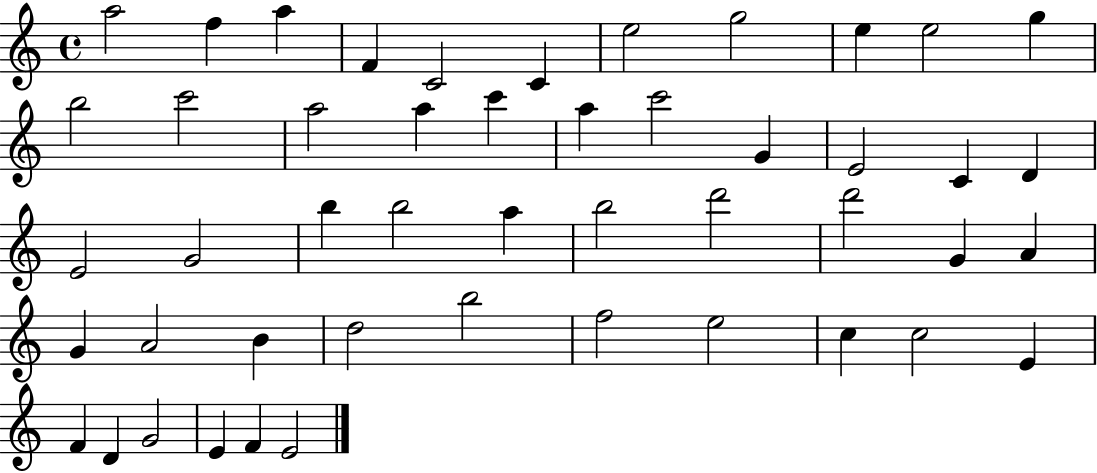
A5/h F5/q A5/q F4/q C4/h C4/q E5/h G5/h E5/q E5/h G5/q B5/h C6/h A5/h A5/q C6/q A5/q C6/h G4/q E4/h C4/q D4/q E4/h G4/h B5/q B5/h A5/q B5/h D6/h D6/h G4/q A4/q G4/q A4/h B4/q D5/h B5/h F5/h E5/h C5/q C5/h E4/q F4/q D4/q G4/h E4/q F4/q E4/h